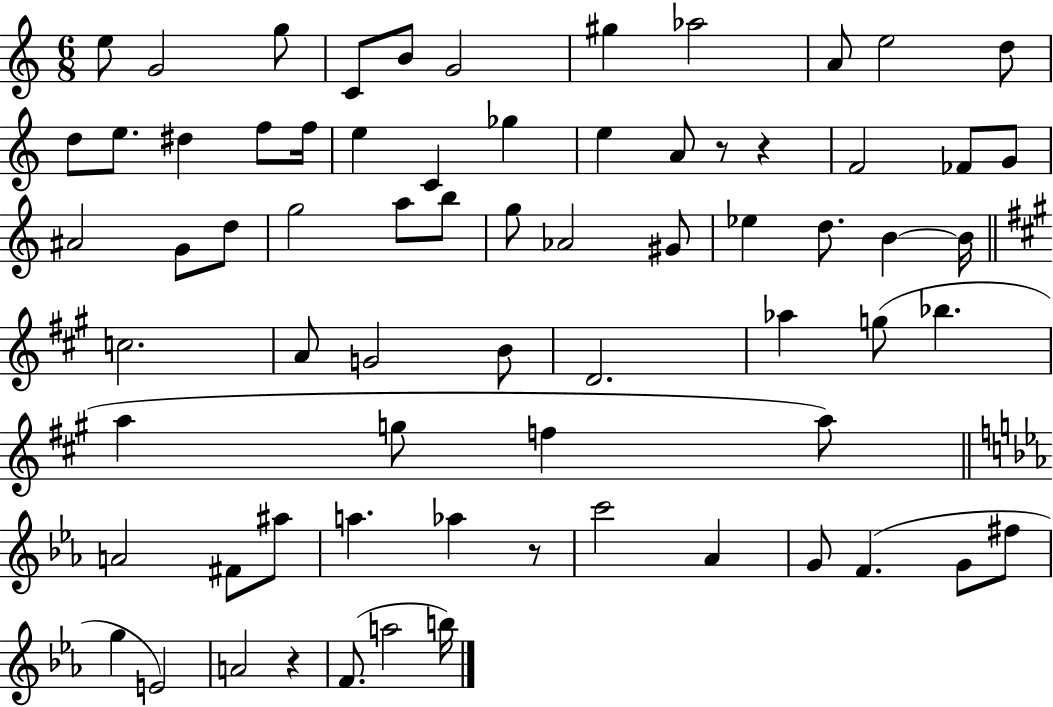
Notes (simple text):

E5/e G4/h G5/e C4/e B4/e G4/h G#5/q Ab5/h A4/e E5/h D5/e D5/e E5/e. D#5/q F5/e F5/s E5/q C4/q Gb5/q E5/q A4/e R/e R/q F4/h Fb4/e G4/e A#4/h G4/e D5/e G5/h A5/e B5/e G5/e Ab4/h G#4/e Eb5/q D5/e. B4/q B4/s C5/h. A4/e G4/h B4/e D4/h. Ab5/q G5/e Bb5/q. A5/q G5/e F5/q A5/e A4/h F#4/e A#5/e A5/q. Ab5/q R/e C6/h Ab4/q G4/e F4/q. G4/e F#5/e G5/q E4/h A4/h R/q F4/e. A5/h B5/s